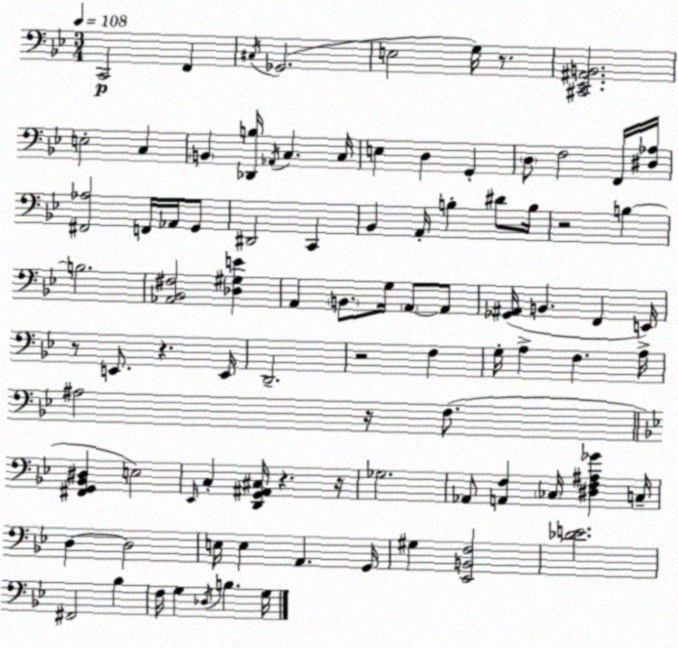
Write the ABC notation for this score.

X:1
T:
M:3/4
L:1/8
Q:1/4=108
K:Bb clef=bass
!p!C,,4 F,,2 | {/^C,/2} (_G,,6 | =E,4 G,/2) z3/2 | [^C,,E,,^A,,=B,,]6 |
.=E,4 C,2 | =B,,2 [_D,,=B,]/2 {/_A,,/2} C,3 C,/2 | =E,2 D,2 .G,,2 | D, F,4 F,,/2 [^D,_A,]/2 |
[^F,,_A,]4 =F,,/2 _A,,/2 G,, | ^D,,4 C,,2 | B,,2 .A,,/2 .=B,2 ^D =B,/2 | z4 =B,2- |
=B,6 | [_A,,B,,^F,]4 [_D,^G,=E]2 | A,,2 =B,,3/2 G,/2 A,,- A,, | ([_G,,^A,,]/2 =B,,3 F,,2 =E,,/2) |
z =E,,3/2 z3 =E,,/2 | !tenuto!D,,6 | z4 F,2 | .G,/2 !accent!A,2 F,3 !accent!A,/2 |
^A,4 z/2 (F,3/2 ||
K:Gm clef=bass
[^F,,G,,B,,^D,]2 =E,4) | {E,,/2} .C,2 [D,,G,,^A,,^C,]/2 z3 z/2 | _G,6 | _A,, [=A,,F,]2 _C,/2 [^D,F,^A,_G]2 !tenuto!=C,/2 |
D,2- D,4 | =E,/2 =E,2 A,,3 G,,/2 | ^G,2 [E,,=B,,F,]4 | [_D=E]6 |
^F,,4 B,2 | F,/2 G,2 {/_D,/2} =B,3 G,/2 |]